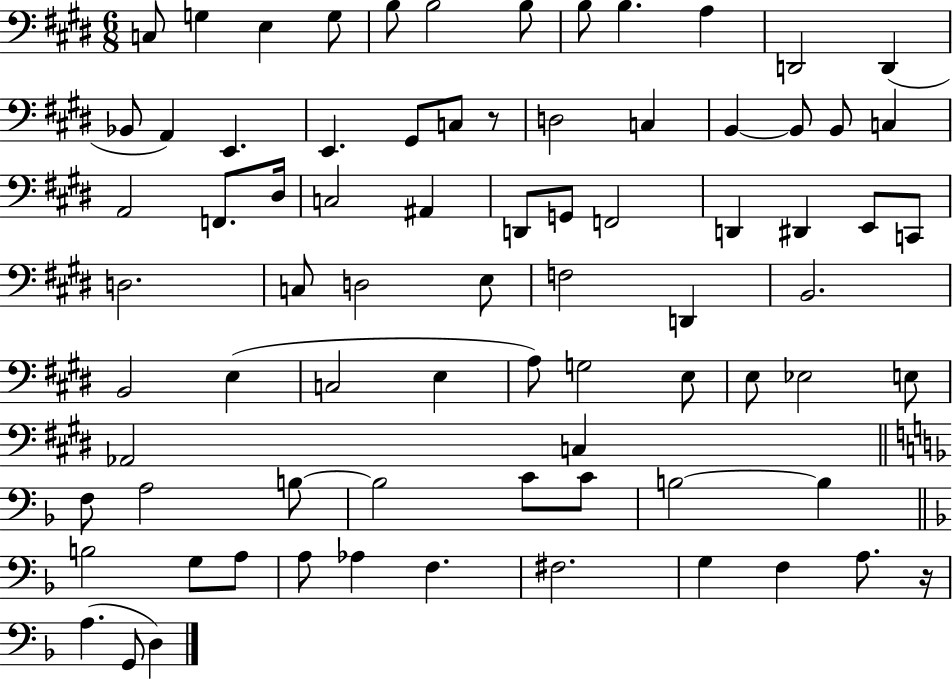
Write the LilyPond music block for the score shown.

{
  \clef bass
  \numericTimeSignature
  \time 6/8
  \key e \major
  c8 g4 e4 g8 | b8 b2 b8 | b8 b4. a4 | d,2 d,4( | \break bes,8 a,4) e,4. | e,4. gis,8 c8 r8 | d2 c4 | b,4~ b,8 b,8 c4 | \break a,2 f,8. dis16 | c2 ais,4 | d,8 g,8 f,2 | d,4 dis,4 e,8 c,8 | \break d2. | c8 d2 e8 | f2 d,4 | b,2. | \break b,2 e4( | c2 e4 | a8) g2 e8 | e8 ees2 e8 | \break aes,2 c4 | \bar "||" \break \key f \major f8 a2 b8~ | b2 c'8 c'8 | b2~ b4 | \bar "||" \break \key f \major b2 g8 a8 | a8 aes4 f4. | fis2. | g4 f4 a8. r16 | \break a4.( g,8 d4) | \bar "|."
}